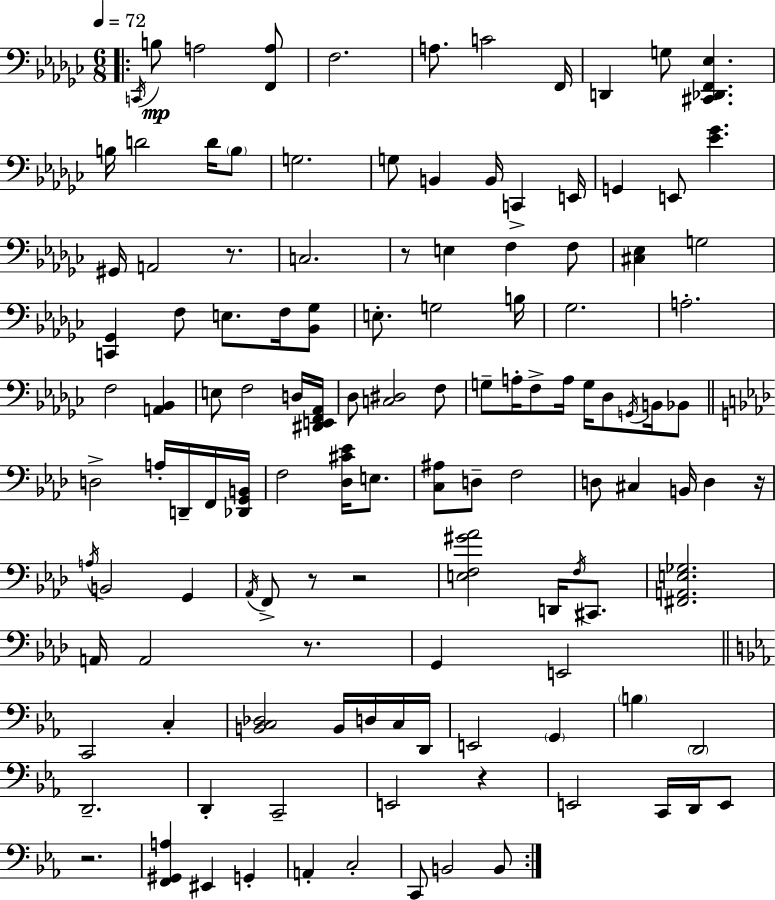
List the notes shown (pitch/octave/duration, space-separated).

{C2/s} B3/e A3/h [F2,A3]/e F3/h. A3/e. C4/h F2/s D2/q G3/e [C#2,Db2,F2,Eb3]/q. B3/s D4/h D4/s B3/e G3/h. G3/e B2/q B2/s C2/q E2/s G2/q E2/e [Eb4,Gb4]/q. G#2/s A2/h R/e. C3/h. R/e E3/q F3/q F3/e [C#3,Eb3]/q G3/h [C2,Gb2]/q F3/e E3/e. F3/s [Bb2,Gb3]/e E3/e. G3/h B3/s Gb3/h. A3/h. F3/h [A2,Bb2]/q E3/e F3/h D3/s [D#2,E2,F2,Ab2]/s Db3/e [C3,D#3]/h F3/e G3/e A3/s F3/e A3/s G3/s Db3/e {G2/s} B2/s Bb2/e D3/h A3/s D2/s F2/s [Db2,G2,B2]/s F3/h [Db3,C#4,Eb4]/s E3/e. [C3,A#3]/e D3/e F3/h D3/e C#3/q B2/s D3/q R/s {A3/s} B2/h G2/q {Ab2/s} F2/e R/e R/h [E3,F3,G#4,Ab4]/h D2/s {F3/s} C#2/e. [F#2,A2,E3,Gb3]/h. A2/s A2/h R/e. G2/q E2/h C2/h C3/q [B2,C3,Db3]/h B2/s D3/s C3/s D2/s E2/h G2/q B3/q D2/h D2/h. D2/q C2/h E2/h R/q E2/h C2/s D2/s E2/e R/h. [F2,G#2,A3]/q E#2/q G2/q A2/q C3/h C2/e B2/h B2/e